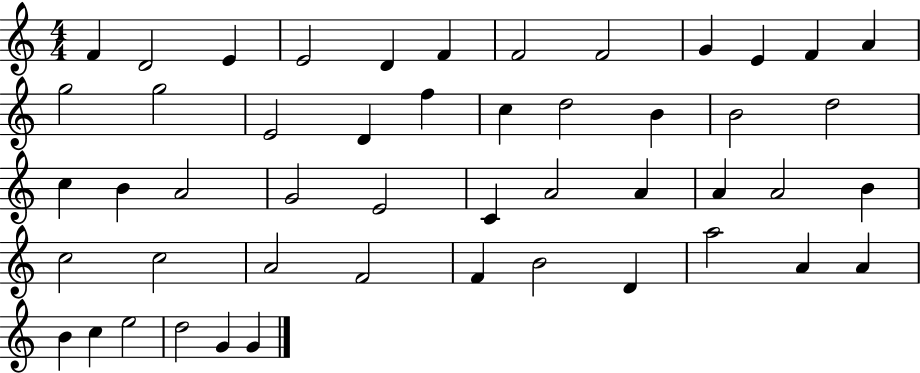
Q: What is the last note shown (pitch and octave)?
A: G4